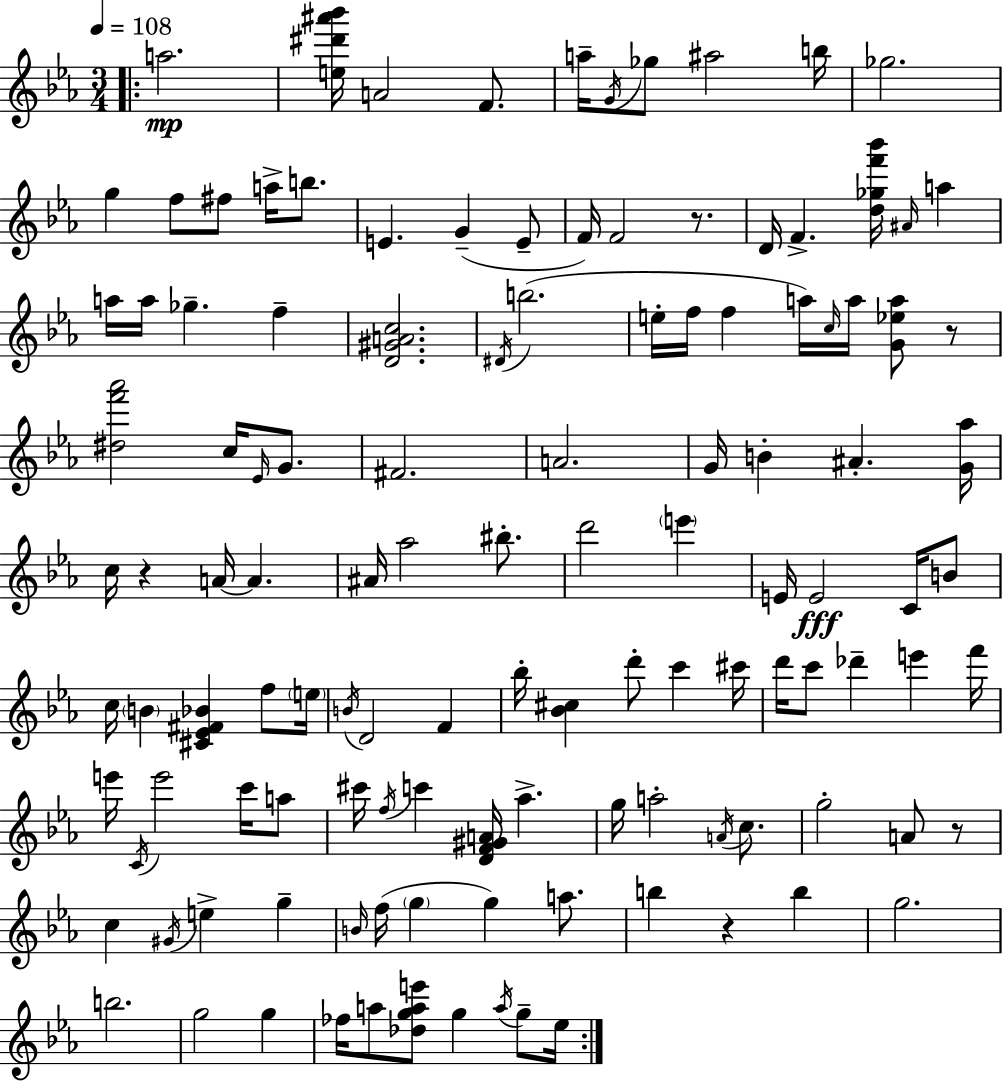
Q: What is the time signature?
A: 3/4